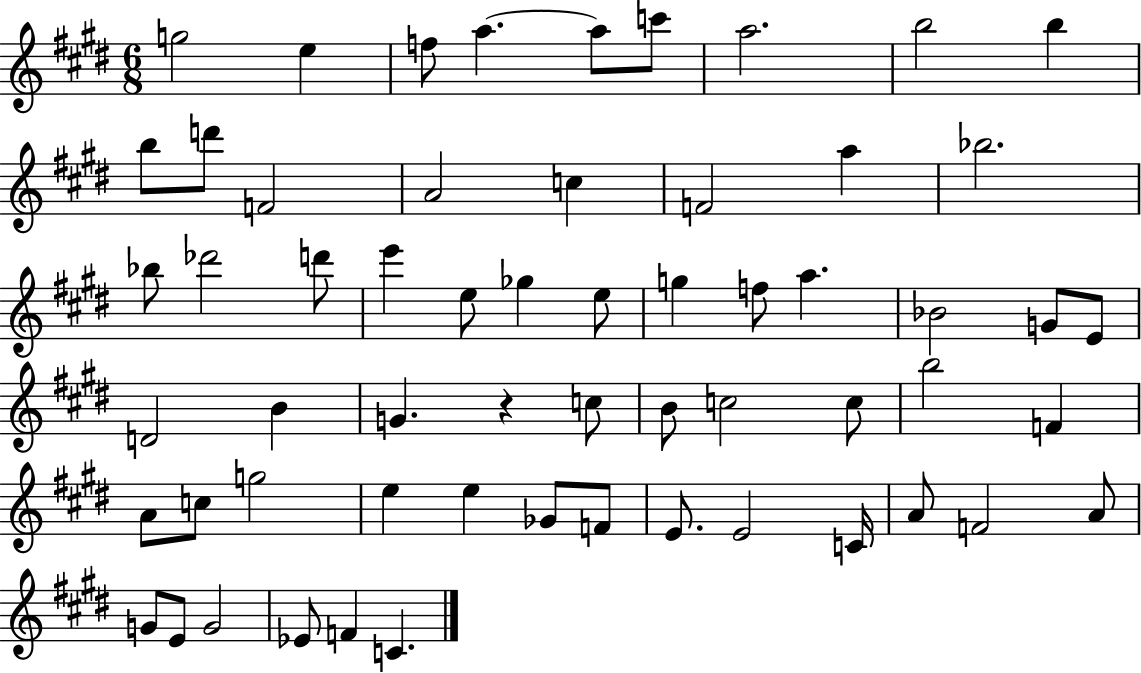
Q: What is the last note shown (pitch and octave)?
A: C4